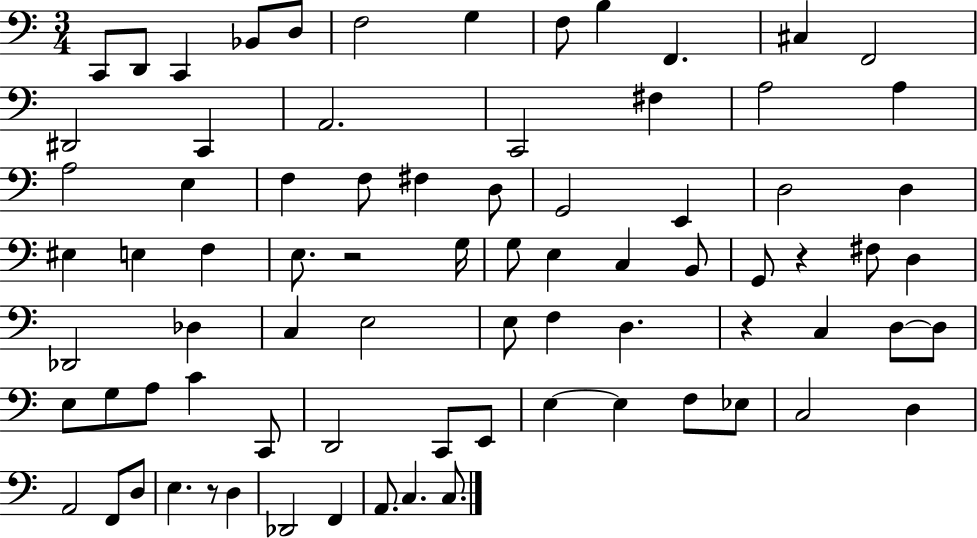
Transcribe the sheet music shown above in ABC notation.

X:1
T:
M:3/4
L:1/8
K:C clef=bass
C,, D,, C,,2 _B,, D, | F,4 G,2 | F, B,2 F,,3 | ^C,2 F,,4 |
^D,,4 C,,2 | A,,6 | C,,4 ^F,2 | A,4 A,2 |
A,4 E,2 | F,2 F, ^F,2 D, | G,,4 E,,2 | D,4 D,2 |
^E,2 =E,2 F,2 | E,3/2 z4 G,/2 | G, E,2 C,2 B,, | G,, z2 ^F, D,2 |
_D,,4 _D,2 | C,2 E,4 | E, F,2 D,3 | z2 C,2 D,- D, |
E, G, A, C2 C,, | D,,4 C,, E,, | E,2- E,2 F, _E, | C,4 D,2 |
A,,4 F,, D, | E,3 z D,2 | _D,,4 F,,2 | A,,3/2 C,3 C,3/2 |]